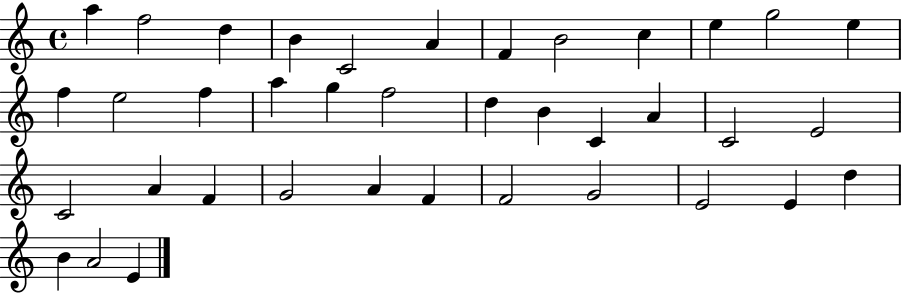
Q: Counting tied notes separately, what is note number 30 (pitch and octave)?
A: F4